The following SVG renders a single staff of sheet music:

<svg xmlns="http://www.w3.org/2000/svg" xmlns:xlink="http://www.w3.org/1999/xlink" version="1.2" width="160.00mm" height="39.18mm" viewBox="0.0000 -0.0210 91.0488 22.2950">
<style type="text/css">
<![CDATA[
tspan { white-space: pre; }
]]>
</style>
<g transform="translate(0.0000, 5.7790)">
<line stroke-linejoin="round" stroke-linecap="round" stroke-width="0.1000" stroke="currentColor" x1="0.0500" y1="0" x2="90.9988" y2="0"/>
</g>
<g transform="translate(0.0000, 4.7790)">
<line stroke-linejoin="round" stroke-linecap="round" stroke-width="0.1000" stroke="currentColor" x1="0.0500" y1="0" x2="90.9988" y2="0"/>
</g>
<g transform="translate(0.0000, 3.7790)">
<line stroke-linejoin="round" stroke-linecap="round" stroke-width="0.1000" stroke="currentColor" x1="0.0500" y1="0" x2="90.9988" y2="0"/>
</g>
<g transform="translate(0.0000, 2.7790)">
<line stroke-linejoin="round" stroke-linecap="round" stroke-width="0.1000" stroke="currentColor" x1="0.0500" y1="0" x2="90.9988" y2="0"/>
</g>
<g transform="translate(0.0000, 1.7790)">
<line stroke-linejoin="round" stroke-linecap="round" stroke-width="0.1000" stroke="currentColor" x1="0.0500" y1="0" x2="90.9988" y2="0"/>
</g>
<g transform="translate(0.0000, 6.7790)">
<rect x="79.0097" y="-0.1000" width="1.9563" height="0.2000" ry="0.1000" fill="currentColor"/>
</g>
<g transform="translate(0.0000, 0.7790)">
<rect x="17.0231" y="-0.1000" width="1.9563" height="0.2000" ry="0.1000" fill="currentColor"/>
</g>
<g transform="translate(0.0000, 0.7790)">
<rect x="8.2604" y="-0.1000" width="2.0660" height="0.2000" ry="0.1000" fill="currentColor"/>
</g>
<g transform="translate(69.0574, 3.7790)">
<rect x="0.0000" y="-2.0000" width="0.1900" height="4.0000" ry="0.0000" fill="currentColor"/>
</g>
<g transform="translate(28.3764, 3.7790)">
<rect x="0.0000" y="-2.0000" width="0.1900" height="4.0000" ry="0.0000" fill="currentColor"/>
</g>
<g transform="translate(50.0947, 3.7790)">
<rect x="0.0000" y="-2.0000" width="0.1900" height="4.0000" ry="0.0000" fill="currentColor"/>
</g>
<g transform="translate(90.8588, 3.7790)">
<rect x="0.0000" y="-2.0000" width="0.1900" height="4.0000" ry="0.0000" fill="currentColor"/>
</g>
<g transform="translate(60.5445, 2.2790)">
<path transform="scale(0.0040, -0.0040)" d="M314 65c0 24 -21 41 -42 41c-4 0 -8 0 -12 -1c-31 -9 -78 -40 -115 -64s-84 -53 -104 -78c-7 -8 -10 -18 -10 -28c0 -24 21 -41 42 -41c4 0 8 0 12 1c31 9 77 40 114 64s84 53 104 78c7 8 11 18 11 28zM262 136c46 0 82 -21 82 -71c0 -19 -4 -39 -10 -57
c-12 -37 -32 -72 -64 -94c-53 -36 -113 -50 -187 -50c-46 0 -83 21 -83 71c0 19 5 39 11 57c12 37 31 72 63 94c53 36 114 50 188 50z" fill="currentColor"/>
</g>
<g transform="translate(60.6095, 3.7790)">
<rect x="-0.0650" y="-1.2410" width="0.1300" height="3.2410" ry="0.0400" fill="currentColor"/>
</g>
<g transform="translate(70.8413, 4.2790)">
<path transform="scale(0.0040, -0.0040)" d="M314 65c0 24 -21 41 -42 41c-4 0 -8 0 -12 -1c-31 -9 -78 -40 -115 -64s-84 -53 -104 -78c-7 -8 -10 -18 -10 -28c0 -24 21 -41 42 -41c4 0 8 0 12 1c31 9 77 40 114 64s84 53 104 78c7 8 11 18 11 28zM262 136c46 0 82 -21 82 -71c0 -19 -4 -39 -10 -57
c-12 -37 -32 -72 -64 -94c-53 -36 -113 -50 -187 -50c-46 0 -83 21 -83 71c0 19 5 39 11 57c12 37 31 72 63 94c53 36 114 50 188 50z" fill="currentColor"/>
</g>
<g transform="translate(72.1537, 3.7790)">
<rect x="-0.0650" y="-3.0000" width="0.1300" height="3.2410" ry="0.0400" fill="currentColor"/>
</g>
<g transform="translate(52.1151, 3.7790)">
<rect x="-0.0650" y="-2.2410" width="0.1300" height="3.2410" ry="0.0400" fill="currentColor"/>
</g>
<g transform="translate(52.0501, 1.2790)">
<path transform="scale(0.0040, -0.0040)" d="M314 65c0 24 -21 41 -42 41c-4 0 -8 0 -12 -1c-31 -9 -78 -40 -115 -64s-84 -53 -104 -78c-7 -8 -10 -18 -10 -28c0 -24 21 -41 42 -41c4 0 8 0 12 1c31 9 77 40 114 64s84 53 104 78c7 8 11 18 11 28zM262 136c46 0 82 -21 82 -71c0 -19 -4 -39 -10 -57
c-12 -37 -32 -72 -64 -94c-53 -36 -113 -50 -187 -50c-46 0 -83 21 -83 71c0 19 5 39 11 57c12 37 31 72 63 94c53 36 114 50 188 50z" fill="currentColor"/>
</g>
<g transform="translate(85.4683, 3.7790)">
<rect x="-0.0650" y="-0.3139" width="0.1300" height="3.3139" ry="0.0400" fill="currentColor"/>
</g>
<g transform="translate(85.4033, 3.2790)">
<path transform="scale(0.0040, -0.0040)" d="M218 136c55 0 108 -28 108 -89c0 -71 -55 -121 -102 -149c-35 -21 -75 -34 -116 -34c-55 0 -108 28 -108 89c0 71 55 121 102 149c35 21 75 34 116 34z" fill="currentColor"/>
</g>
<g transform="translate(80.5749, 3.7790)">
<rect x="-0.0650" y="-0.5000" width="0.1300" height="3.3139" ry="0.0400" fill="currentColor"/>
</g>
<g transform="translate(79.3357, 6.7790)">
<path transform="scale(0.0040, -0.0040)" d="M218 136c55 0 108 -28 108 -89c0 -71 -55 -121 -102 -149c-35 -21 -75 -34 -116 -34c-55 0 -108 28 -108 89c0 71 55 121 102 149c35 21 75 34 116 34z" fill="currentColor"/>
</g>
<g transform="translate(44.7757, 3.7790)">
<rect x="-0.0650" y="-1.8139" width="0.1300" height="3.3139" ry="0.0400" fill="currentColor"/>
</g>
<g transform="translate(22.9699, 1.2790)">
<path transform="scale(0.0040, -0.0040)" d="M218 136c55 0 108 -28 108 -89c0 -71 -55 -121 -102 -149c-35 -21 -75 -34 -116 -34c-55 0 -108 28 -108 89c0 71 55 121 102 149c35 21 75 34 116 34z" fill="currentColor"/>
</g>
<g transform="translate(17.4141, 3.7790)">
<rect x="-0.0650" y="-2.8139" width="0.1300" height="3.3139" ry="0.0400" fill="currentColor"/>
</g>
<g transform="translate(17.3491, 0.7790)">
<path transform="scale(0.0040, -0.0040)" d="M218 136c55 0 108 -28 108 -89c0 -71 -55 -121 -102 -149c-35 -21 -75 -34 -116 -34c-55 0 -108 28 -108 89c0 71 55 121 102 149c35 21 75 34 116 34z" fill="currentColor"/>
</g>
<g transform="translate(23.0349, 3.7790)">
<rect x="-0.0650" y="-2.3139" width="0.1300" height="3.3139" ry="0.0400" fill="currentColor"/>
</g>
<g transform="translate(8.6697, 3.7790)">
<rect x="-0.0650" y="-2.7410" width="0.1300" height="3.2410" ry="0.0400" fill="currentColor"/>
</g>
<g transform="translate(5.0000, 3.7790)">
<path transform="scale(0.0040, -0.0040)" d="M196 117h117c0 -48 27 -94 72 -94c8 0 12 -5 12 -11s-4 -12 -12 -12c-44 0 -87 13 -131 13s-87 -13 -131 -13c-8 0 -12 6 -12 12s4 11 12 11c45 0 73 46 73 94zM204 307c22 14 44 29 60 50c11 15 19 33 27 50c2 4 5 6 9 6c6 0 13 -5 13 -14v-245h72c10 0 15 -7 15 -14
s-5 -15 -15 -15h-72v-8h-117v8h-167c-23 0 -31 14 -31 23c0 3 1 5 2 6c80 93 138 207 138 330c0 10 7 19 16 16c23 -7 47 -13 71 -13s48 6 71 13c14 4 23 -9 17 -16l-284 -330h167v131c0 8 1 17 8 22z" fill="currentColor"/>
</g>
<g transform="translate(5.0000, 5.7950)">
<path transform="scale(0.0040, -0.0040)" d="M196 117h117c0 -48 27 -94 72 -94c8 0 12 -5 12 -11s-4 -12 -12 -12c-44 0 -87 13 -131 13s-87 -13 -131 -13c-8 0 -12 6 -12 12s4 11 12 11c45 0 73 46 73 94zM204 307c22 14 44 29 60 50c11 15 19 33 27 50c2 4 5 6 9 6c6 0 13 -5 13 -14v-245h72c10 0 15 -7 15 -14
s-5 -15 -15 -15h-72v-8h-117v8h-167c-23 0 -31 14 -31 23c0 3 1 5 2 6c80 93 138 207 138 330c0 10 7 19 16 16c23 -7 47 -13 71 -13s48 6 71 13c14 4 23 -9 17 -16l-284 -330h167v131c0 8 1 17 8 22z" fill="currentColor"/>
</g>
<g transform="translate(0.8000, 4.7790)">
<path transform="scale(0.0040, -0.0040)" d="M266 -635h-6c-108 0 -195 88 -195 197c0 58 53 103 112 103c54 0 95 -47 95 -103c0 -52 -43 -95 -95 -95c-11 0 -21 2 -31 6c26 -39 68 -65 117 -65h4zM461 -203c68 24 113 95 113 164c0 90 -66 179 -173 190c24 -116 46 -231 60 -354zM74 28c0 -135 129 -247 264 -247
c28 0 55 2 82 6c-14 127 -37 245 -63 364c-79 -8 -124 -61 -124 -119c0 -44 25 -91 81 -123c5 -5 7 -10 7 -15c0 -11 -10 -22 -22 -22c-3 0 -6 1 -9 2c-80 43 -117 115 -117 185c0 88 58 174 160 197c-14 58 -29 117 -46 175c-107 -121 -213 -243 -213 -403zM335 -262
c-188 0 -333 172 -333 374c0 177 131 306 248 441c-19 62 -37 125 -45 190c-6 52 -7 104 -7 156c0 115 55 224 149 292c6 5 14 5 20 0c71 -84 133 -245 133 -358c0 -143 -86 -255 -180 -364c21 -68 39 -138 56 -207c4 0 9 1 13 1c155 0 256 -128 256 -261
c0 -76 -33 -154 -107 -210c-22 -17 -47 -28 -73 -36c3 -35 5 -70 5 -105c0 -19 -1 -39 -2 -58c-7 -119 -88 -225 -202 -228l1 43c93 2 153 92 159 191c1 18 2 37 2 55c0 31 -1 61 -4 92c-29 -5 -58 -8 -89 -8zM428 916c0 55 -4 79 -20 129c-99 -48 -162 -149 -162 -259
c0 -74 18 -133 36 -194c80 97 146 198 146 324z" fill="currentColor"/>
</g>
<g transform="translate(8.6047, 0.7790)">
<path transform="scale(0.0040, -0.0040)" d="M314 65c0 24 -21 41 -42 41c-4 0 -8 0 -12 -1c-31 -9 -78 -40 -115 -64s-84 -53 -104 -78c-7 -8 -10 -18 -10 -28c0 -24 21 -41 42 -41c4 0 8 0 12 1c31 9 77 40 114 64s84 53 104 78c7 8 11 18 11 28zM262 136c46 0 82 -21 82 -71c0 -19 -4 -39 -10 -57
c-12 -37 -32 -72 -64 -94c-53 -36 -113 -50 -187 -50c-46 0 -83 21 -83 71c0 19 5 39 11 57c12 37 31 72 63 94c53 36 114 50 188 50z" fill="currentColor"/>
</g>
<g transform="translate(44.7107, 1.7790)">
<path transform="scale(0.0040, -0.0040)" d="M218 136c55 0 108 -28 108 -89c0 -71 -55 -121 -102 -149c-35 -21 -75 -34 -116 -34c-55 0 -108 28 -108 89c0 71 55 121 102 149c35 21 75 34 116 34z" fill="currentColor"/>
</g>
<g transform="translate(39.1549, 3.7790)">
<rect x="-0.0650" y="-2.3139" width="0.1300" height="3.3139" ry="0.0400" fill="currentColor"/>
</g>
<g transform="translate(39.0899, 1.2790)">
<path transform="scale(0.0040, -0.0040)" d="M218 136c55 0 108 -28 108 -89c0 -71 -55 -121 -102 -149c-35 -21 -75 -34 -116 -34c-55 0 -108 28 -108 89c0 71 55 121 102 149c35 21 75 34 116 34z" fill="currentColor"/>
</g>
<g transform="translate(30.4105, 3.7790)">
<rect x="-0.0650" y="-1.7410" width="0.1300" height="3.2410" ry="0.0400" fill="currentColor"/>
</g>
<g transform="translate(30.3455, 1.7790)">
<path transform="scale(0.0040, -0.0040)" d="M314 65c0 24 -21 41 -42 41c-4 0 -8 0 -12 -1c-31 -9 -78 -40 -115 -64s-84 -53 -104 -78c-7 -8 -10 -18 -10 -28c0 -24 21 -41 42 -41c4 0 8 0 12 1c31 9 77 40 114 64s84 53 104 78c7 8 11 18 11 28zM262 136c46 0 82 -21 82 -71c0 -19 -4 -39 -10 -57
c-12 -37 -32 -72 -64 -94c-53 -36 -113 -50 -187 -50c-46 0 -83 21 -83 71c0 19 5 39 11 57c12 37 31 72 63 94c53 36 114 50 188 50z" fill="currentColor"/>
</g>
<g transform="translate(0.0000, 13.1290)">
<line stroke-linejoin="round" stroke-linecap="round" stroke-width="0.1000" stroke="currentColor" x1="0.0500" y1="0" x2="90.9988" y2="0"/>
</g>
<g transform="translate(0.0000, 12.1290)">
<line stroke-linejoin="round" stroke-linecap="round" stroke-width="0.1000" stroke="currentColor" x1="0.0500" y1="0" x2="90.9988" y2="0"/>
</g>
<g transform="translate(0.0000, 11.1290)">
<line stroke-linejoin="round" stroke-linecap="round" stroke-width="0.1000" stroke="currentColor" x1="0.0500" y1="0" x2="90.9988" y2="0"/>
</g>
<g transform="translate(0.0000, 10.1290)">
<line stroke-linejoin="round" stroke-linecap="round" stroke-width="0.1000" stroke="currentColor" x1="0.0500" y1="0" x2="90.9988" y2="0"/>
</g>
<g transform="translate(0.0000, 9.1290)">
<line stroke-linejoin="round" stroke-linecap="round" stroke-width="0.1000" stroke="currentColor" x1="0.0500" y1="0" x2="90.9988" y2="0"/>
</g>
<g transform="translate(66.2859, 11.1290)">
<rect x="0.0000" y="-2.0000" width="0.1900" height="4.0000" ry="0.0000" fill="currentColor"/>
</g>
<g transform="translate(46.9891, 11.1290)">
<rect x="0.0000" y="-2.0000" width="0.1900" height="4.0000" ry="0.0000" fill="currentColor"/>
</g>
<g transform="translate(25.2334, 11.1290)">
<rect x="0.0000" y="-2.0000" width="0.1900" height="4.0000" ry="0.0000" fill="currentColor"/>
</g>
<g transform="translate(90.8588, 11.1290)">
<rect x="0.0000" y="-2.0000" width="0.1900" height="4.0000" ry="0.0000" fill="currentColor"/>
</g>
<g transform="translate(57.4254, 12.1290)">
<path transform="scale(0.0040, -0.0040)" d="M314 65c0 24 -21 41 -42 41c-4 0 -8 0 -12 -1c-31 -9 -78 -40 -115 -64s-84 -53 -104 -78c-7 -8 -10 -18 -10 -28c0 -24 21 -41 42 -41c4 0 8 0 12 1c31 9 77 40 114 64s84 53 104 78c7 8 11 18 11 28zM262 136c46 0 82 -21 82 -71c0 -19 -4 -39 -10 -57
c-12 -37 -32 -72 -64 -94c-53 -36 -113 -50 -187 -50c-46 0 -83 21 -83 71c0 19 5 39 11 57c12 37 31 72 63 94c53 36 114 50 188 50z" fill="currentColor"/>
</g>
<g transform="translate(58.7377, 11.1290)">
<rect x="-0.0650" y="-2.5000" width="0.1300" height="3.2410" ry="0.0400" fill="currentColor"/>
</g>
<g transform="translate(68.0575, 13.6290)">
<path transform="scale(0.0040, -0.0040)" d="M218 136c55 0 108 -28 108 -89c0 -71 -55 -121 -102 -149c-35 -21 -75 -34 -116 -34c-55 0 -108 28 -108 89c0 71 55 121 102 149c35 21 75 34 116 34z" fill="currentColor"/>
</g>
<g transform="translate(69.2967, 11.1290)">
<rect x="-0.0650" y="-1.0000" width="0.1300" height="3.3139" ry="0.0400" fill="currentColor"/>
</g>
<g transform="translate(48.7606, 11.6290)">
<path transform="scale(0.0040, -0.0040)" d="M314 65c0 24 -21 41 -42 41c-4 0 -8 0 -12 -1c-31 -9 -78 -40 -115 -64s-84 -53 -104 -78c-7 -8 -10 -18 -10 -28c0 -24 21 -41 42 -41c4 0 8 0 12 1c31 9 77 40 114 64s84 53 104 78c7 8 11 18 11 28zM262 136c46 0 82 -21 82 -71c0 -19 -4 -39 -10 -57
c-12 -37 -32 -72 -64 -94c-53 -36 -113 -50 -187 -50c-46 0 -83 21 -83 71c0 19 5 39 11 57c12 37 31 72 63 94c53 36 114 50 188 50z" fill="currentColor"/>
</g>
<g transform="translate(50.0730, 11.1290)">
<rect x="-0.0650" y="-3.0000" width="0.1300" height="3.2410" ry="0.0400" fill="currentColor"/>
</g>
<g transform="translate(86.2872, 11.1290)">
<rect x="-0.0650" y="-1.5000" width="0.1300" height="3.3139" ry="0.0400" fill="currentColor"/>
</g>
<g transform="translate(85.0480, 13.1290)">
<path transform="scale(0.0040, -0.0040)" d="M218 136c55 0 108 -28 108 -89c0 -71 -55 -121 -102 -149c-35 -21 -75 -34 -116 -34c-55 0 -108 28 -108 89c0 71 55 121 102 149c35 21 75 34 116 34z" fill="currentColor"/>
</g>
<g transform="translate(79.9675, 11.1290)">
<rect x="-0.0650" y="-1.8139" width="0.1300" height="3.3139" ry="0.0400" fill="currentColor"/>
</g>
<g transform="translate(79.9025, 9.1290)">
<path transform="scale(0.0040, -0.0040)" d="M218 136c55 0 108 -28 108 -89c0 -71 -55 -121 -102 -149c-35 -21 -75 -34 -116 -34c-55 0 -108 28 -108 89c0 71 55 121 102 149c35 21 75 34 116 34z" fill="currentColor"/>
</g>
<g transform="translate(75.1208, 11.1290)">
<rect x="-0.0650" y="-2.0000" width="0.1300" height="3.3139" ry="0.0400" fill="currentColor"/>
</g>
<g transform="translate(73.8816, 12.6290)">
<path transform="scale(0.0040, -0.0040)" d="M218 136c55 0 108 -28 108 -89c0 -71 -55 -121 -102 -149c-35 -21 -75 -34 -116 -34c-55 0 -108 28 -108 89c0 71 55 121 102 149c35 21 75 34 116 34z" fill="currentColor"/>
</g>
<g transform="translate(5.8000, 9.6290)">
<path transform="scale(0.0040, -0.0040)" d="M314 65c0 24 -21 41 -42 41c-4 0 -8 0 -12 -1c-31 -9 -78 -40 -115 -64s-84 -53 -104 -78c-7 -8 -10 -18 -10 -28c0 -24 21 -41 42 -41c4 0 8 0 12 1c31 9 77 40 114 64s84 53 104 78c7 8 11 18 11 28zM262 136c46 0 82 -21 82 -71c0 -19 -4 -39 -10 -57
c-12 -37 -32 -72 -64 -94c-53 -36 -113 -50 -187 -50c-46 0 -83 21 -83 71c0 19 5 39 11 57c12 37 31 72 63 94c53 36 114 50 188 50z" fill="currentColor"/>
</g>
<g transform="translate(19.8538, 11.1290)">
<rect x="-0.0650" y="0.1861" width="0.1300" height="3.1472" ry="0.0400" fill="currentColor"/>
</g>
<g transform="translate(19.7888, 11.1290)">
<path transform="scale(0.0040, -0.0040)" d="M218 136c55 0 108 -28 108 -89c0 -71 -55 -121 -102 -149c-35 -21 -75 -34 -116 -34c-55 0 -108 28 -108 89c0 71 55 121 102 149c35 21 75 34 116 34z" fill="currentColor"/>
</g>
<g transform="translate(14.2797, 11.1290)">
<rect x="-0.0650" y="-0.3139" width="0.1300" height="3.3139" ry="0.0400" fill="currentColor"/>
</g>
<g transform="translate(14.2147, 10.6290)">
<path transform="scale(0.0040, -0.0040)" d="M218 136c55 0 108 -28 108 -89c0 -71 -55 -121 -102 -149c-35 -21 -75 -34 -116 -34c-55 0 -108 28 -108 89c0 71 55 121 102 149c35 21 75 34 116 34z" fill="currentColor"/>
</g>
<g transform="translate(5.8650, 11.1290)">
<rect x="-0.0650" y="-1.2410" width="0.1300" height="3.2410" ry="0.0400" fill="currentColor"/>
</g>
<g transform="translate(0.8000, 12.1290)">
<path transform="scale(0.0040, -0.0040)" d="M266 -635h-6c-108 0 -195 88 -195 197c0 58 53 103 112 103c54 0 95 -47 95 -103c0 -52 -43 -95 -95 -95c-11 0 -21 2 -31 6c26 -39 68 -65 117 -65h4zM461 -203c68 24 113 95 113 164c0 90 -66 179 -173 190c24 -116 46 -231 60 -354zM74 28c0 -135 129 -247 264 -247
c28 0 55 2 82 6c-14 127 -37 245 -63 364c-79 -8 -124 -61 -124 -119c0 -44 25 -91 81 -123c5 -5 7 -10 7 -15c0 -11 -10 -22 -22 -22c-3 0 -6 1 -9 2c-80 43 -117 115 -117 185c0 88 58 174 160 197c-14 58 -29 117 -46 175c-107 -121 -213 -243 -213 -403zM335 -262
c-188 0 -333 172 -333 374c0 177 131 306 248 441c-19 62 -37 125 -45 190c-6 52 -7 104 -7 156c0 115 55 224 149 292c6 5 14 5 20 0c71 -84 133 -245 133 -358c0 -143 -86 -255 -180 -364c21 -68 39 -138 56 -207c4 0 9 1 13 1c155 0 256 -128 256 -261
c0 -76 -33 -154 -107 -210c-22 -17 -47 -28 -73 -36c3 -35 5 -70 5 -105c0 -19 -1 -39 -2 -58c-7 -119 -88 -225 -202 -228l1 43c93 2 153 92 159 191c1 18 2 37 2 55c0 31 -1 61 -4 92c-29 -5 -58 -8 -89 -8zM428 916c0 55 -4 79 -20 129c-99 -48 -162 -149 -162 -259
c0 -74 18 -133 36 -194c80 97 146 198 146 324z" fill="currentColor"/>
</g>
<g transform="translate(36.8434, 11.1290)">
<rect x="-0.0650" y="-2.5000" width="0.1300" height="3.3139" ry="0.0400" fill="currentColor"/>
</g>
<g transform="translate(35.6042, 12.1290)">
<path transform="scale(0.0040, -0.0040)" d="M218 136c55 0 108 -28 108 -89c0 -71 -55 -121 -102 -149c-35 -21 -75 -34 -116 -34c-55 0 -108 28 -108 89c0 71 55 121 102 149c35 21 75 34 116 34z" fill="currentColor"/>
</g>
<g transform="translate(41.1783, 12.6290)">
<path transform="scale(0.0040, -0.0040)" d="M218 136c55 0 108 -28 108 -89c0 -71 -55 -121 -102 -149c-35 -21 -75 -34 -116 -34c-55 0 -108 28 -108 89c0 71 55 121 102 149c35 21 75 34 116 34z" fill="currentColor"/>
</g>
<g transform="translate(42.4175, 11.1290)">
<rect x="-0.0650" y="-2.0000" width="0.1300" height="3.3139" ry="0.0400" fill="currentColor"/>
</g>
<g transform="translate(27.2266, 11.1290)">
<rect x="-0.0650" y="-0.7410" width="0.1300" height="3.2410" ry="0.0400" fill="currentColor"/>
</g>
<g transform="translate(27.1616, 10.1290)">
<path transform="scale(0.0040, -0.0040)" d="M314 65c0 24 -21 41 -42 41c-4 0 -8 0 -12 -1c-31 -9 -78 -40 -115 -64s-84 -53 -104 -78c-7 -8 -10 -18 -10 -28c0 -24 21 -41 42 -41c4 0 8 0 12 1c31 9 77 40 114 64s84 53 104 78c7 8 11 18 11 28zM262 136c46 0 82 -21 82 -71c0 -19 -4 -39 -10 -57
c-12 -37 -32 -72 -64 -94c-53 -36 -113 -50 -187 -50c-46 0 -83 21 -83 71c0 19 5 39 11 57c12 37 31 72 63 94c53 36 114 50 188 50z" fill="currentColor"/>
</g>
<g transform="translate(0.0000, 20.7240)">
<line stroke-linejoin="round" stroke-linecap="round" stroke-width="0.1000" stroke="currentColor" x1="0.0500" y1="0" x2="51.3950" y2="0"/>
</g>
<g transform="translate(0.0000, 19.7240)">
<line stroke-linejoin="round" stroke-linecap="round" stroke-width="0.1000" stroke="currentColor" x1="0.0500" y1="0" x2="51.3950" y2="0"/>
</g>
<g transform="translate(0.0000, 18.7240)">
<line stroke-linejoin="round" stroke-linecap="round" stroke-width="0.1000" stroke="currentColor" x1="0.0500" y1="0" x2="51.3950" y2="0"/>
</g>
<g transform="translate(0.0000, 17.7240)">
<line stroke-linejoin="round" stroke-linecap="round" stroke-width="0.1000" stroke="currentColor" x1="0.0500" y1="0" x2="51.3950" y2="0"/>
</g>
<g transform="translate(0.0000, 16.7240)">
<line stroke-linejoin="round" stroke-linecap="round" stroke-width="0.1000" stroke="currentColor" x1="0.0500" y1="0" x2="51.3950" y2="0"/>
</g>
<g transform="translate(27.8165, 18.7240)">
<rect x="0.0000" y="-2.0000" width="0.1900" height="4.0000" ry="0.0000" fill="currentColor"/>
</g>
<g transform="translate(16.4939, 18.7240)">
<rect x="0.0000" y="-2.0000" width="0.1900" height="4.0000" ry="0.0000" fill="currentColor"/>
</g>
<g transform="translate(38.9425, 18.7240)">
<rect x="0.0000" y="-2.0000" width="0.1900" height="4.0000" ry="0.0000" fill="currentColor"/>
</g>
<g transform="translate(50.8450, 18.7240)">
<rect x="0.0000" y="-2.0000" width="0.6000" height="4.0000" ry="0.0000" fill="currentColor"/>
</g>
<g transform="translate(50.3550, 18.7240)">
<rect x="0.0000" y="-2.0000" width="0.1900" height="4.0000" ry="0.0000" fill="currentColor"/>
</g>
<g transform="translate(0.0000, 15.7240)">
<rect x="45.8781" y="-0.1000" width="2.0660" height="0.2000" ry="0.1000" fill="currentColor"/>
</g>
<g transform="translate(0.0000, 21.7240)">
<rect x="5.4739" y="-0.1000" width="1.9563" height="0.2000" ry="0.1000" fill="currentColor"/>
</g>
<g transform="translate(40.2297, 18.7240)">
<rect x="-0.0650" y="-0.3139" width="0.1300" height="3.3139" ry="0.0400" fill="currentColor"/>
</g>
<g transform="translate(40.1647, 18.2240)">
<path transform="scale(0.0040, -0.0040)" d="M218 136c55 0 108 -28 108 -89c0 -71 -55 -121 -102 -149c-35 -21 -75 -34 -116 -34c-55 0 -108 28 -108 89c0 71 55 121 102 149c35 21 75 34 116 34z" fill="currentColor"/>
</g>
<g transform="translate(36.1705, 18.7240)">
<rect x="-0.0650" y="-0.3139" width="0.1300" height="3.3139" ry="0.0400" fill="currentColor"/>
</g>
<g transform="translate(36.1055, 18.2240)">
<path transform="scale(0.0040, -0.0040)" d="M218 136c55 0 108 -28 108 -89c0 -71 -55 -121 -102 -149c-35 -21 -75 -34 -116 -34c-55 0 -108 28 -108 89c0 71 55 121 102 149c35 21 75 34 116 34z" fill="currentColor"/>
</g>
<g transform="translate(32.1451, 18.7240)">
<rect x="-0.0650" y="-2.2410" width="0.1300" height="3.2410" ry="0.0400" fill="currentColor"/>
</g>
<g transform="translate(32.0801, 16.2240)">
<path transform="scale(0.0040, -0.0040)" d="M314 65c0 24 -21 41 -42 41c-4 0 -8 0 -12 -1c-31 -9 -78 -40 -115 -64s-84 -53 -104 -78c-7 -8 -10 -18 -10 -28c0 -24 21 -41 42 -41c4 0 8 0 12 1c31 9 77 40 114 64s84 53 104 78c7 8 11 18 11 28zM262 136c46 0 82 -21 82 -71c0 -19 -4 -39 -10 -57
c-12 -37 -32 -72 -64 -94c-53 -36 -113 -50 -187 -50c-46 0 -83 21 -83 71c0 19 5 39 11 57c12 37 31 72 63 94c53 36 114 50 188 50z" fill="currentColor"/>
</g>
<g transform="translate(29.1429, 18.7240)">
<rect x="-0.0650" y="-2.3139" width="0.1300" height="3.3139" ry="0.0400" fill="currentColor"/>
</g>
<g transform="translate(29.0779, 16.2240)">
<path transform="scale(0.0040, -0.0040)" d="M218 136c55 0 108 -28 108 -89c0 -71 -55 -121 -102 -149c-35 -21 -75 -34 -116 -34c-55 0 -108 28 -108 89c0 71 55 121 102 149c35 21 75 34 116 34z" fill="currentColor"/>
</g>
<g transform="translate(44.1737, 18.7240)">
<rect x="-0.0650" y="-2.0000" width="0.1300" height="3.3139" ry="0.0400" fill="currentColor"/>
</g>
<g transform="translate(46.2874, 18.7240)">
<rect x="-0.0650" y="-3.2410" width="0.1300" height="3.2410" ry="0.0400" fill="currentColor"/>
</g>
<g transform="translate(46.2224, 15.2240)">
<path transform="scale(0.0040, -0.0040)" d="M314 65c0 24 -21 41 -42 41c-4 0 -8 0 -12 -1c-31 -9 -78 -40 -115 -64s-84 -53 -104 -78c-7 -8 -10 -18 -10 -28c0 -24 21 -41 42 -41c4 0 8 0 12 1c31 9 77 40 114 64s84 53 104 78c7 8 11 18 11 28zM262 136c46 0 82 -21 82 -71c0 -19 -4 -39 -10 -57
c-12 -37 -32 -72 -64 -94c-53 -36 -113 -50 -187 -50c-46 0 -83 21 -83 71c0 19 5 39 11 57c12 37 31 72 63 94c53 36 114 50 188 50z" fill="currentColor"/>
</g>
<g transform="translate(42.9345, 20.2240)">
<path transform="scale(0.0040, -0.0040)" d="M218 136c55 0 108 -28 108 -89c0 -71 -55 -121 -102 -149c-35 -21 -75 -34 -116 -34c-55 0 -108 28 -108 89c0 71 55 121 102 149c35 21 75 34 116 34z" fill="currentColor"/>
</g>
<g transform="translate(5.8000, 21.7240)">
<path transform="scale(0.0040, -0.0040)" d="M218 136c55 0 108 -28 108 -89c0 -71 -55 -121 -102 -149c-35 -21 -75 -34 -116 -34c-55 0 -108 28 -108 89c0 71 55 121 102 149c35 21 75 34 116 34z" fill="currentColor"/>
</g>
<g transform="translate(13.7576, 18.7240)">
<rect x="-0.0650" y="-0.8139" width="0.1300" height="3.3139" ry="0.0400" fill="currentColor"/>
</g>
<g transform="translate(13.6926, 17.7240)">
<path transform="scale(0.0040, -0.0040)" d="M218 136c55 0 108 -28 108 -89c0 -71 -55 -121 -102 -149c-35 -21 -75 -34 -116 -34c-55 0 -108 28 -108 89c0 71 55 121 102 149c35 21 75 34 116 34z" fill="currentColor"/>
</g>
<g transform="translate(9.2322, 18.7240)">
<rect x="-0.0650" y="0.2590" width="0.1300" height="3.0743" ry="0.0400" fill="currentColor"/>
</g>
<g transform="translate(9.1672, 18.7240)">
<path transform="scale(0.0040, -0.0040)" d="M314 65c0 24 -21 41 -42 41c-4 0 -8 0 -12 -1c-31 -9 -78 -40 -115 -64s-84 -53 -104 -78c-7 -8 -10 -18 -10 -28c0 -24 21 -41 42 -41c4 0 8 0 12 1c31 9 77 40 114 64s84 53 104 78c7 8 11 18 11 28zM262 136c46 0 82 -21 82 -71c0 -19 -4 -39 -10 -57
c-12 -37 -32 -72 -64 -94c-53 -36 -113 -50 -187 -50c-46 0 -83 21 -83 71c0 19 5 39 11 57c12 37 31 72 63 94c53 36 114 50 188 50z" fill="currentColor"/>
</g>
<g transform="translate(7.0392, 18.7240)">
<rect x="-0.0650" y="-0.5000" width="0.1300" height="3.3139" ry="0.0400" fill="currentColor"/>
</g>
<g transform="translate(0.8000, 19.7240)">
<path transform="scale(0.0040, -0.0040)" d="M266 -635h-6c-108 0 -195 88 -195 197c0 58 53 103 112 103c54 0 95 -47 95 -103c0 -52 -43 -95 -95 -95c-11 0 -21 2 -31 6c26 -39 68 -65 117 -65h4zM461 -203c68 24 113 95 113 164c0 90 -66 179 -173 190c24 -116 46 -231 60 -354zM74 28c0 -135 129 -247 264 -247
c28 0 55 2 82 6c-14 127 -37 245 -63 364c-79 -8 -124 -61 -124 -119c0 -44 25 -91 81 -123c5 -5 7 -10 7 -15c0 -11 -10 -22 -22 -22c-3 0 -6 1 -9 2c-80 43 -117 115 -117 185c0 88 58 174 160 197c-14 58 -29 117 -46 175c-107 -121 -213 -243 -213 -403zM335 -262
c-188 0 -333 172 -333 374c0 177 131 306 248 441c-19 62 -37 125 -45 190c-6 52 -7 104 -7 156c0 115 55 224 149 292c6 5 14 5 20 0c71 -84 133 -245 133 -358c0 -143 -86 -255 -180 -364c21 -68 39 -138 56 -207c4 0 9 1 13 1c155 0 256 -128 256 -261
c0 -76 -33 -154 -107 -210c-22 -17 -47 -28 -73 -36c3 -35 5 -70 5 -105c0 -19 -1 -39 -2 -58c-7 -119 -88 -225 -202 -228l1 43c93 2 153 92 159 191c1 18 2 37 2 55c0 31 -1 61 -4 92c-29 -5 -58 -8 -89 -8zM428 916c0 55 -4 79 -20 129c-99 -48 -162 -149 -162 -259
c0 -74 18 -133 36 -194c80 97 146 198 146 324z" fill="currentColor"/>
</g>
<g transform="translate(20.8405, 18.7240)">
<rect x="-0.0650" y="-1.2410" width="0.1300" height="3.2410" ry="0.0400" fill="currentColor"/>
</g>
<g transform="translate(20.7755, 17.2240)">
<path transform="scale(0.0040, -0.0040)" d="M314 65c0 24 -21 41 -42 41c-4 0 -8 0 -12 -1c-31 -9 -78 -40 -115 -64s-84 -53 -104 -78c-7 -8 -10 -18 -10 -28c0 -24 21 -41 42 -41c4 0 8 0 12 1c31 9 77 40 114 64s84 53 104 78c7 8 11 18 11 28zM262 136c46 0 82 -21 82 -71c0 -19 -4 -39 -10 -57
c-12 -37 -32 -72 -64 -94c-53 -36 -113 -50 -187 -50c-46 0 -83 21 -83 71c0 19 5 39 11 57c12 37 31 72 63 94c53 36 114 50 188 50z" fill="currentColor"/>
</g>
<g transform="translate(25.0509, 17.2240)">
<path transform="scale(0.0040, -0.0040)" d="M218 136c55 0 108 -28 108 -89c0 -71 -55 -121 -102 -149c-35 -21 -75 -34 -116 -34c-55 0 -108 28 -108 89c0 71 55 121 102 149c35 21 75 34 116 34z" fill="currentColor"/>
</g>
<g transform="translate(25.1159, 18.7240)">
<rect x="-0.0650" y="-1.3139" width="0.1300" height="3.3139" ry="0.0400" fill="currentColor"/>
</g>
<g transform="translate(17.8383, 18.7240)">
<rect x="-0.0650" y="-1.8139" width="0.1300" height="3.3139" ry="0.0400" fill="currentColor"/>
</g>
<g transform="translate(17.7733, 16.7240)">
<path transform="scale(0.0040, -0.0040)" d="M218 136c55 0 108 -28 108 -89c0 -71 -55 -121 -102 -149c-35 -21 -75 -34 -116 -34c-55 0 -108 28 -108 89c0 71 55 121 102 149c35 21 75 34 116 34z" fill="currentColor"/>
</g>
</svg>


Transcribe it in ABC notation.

X:1
T:
M:4/4
L:1/8
K:C
a4 a2 g2 | f4 g2 f2 | g4 e4 | A4 C2 c2 |
e4 c2 B2 | d4 G2 F2 | A4 G4 | D2 F2 f2 E2 |
C2 B4 d2 | f2 e4 e2 | g2 g4 c2 | c2 F2 b4 |]